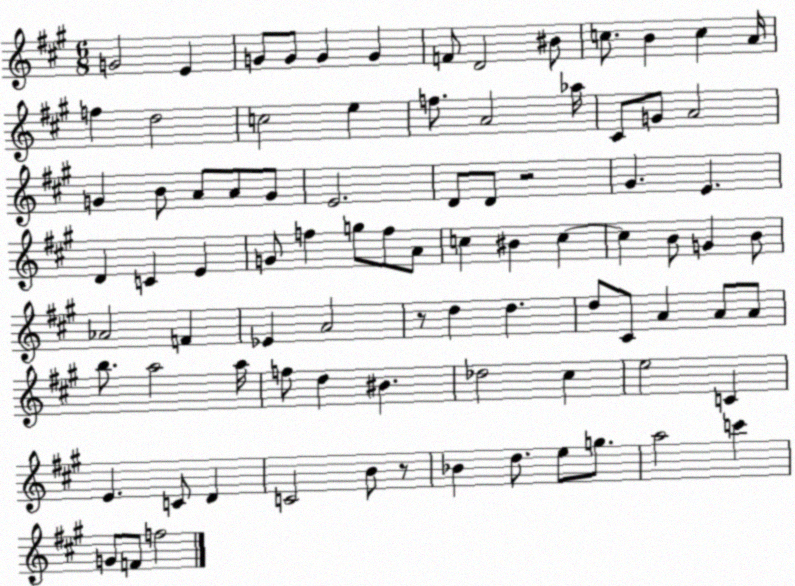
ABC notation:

X:1
T:
M:6/8
L:1/8
K:A
=G4 E2 | =G =G =G2 =G2 | =F D4 ^B | =c3/2 B2 =c2 A/2 |
=f2 d4 | =c4 e2 | =f3/2 A4 _a/2 | C =G A4 |
=G2 B A A =G | E6 | D D z4 | G3 E3 |
D2 =C2 E2 | =G =f2 =g =f A | =c2 ^B2 =c2- | =c2 B =G2 B |
_A4 =F2 | _E2 A4 | z d2 d3 | d C A2 A A |
b3/2 a4 a/2 | =f d2 ^B3 | _d4 c2 | e4 =C2 |
E3 =C D2 | =C4 B z | _B2 d3/2 e =g3/2 | a4 =c'2 |
=G =F =f4 |]